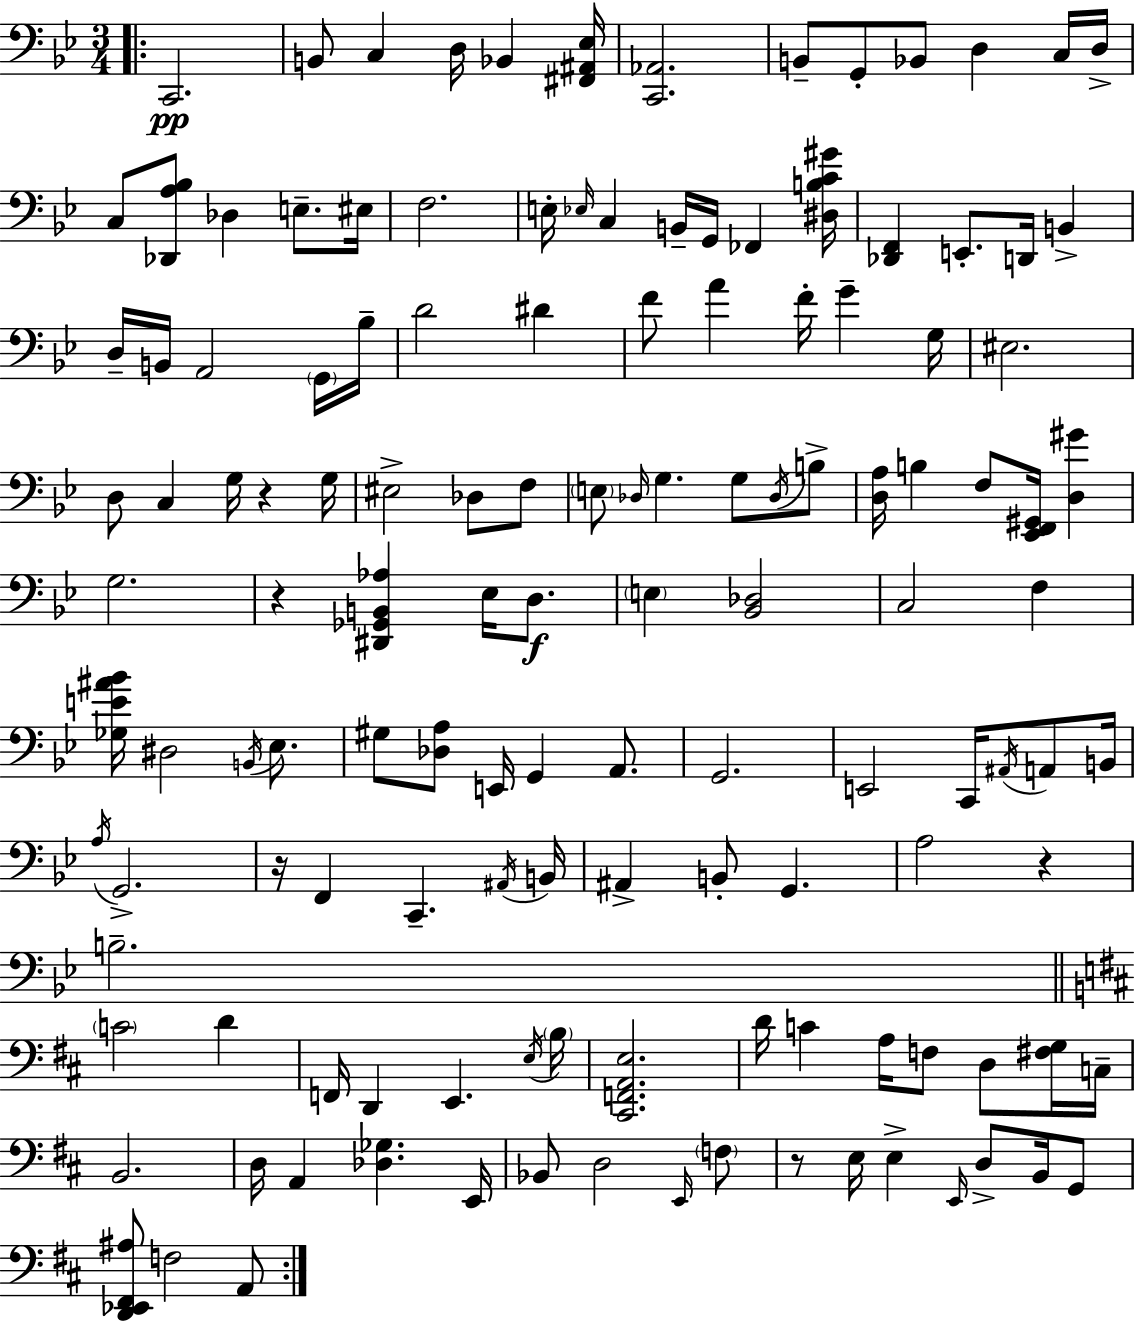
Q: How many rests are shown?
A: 5